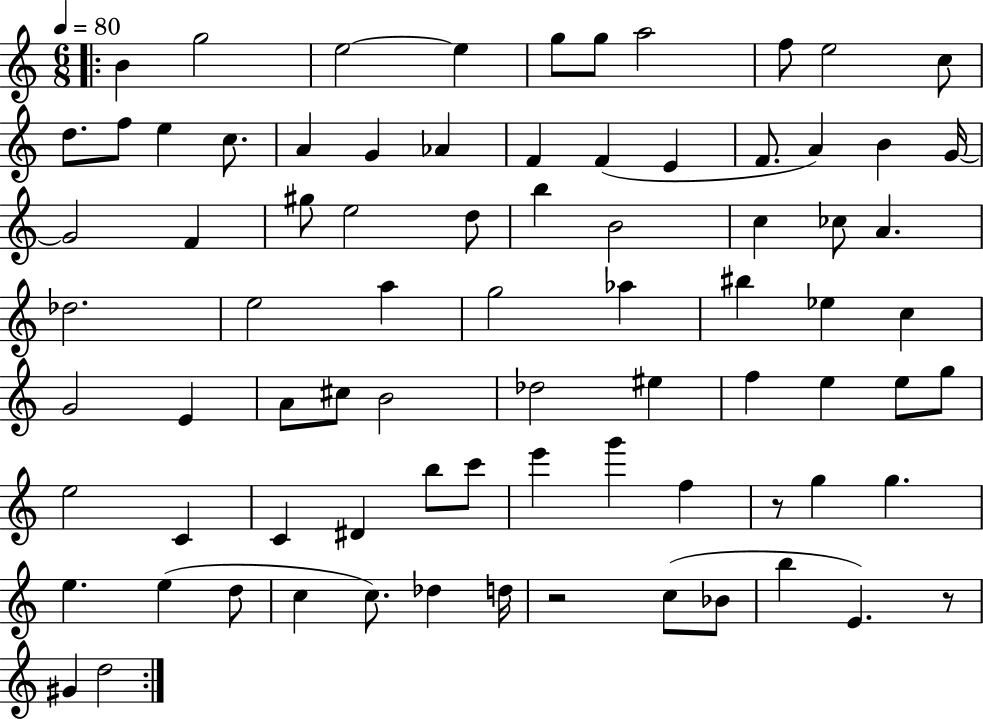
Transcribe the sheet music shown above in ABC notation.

X:1
T:
M:6/8
L:1/8
Q:1/4=80
K:C
|: B2 g4 | e4- e2 | g g a4 | f e4 c |
d3/2 f e2 c3/2 | A2 G2 _A2 | F2 (F2 E2 | F3/2 A2) B2 G/2- |
G4 F2 | ^g e4 d | b2 B4 | c2 _c A3 |
_d6 | e4 a2 | g4 _a2 | ^b2 _e2 c2 |
G4 E2 | A ^c B4 | _d4 ^e2 | f2 e2 e g |
e4 C2 | C2 ^D2 b c' | e'2 g'2 f2 | z g2 g3 |
e3 (e2 d | c2 c3/2) _d2 =d/2 | z4 (c _B | b2 E3) z |
^G2 d4 :|